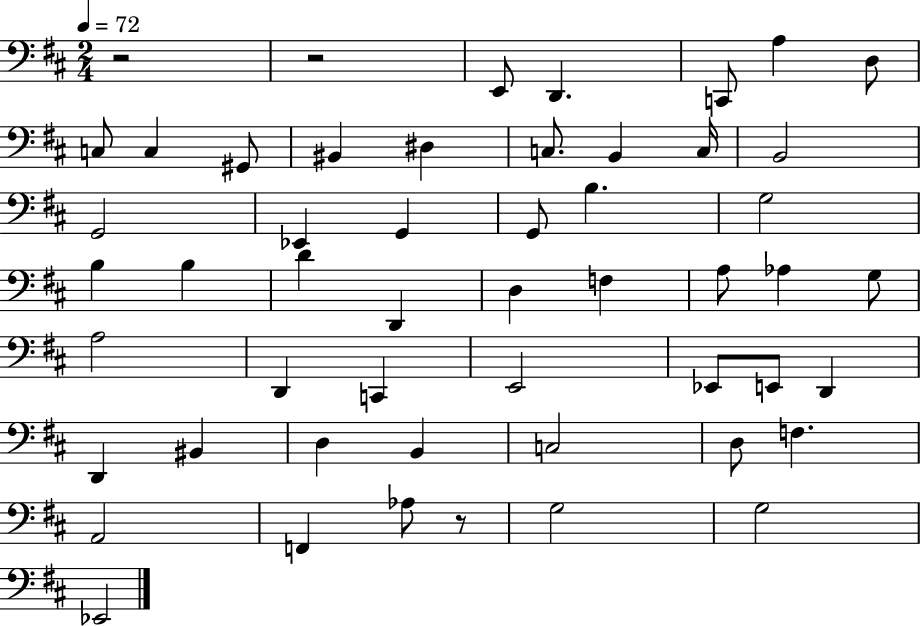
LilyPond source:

{
  \clef bass
  \numericTimeSignature
  \time 2/4
  \key d \major
  \tempo 4 = 72
  r2 | r2 | e,8 d,4. | c,8 a4 d8 | \break c8 c4 gis,8 | bis,4 dis4 | c8. b,4 c16 | b,2 | \break g,2 | ees,4 g,4 | g,8 b4. | g2 | \break b4 b4 | d'4 d,4 | d4 f4 | a8 aes4 g8 | \break a2 | d,4 c,4 | e,2 | ees,8 e,8 d,4 | \break d,4 bis,4 | d4 b,4 | c2 | d8 f4. | \break a,2 | f,4 aes8 r8 | g2 | g2 | \break ees,2 | \bar "|."
}